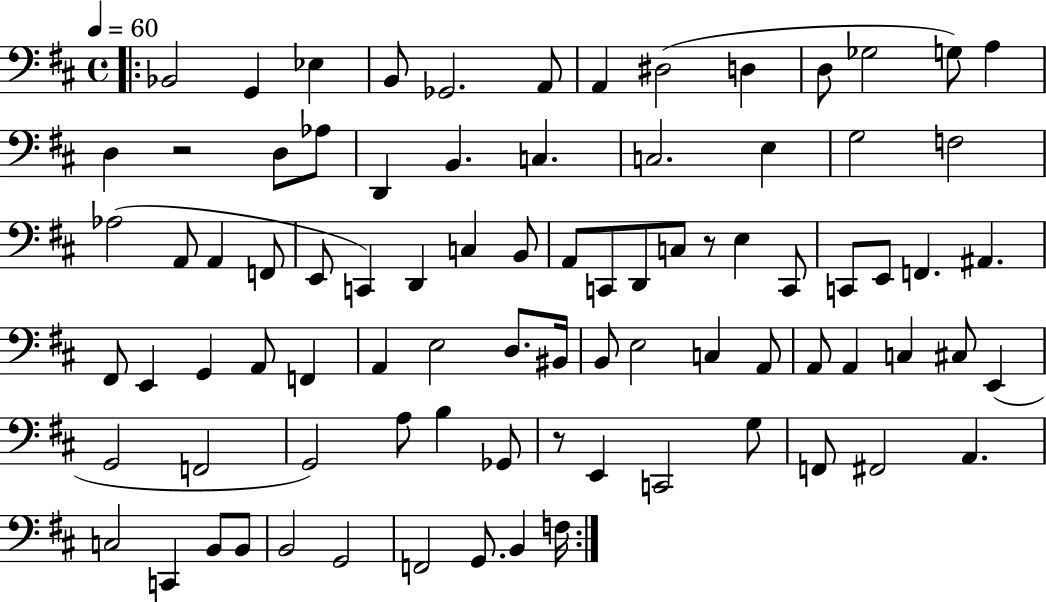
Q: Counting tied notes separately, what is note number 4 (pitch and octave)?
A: B2